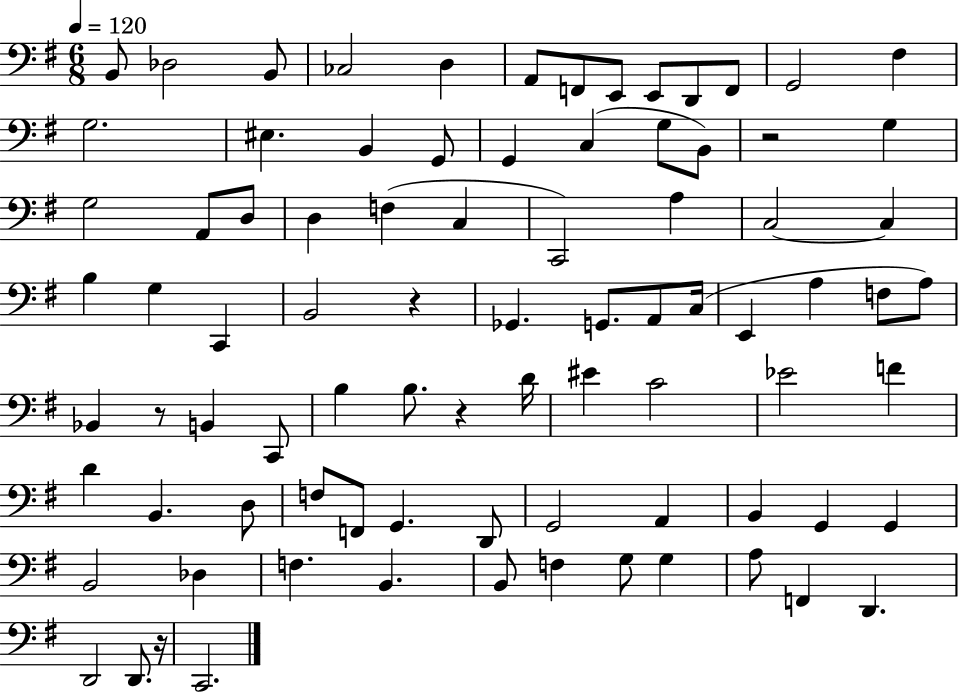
{
  \clef bass
  \numericTimeSignature
  \time 6/8
  \key g \major
  \tempo 4 = 120
  b,8 des2 b,8 | ces2 d4 | a,8 f,8 e,8 e,8 d,8 f,8 | g,2 fis4 | \break g2. | eis4. b,4 g,8 | g,4 c4( g8 b,8) | r2 g4 | \break g2 a,8 d8 | d4 f4( c4 | c,2) a4 | c2~ c4 | \break b4 g4 c,4 | b,2 r4 | ges,4. g,8. a,8 c16( | e,4 a4 f8 a8) | \break bes,4 r8 b,4 c,8 | b4 b8. r4 d'16 | eis'4 c'2 | ees'2 f'4 | \break d'4 b,4. d8 | f8 f,8 g,4. d,8 | g,2 a,4 | b,4 g,4 g,4 | \break b,2 des4 | f4. b,4. | b,8 f4 g8 g4 | a8 f,4 d,4. | \break d,2 d,8. r16 | c,2. | \bar "|."
}